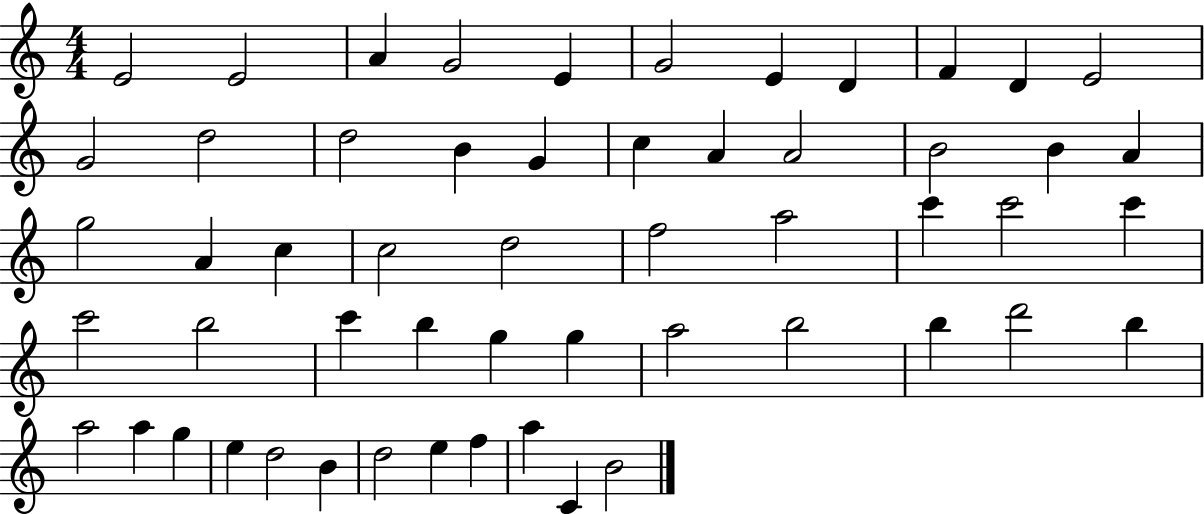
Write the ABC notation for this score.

X:1
T:
M:4/4
L:1/8
K:C
E4 E4 | A2 G4 E2 | G4 E2 D2 | F2 D2 E4 |
G4 d4 | d4 B2 G2 | c2 A2 A4 | B4 B2 A2 |
g4 A2 c2 | c4 d4 | f4 a4 | c'2 c'4 c'2 |
c'4 b4 | c'2 b2 g2 g2 | a4 b4 | b2 d'4 b2 |
a4 a2 g2 | e2 d4 B2 | d4 e2 f2 | a2 C2 B4 |]